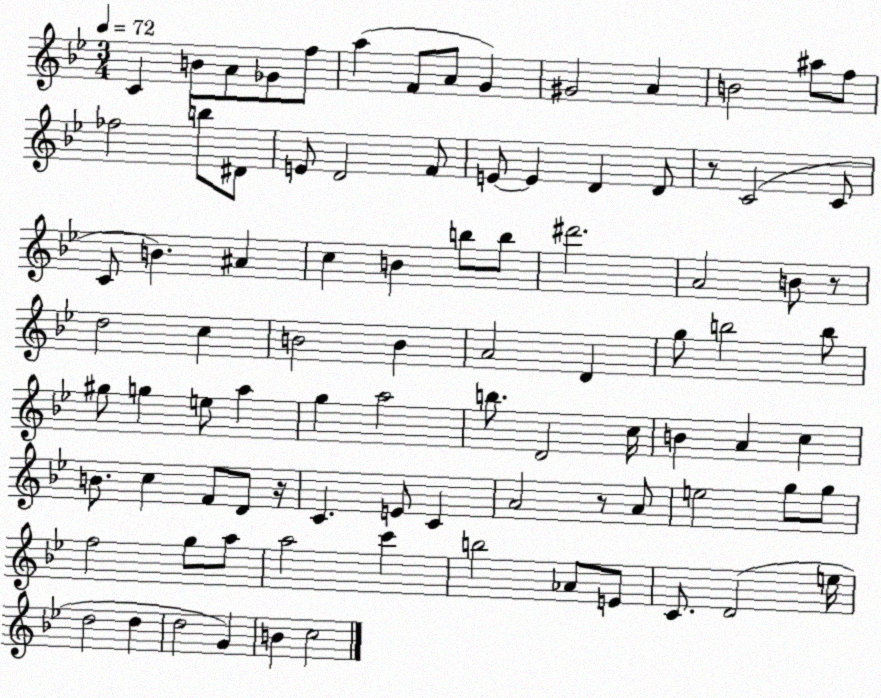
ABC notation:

X:1
T:
M:3/4
L:1/8
Q:1/4=72
K:Bb
C2 =B A _G f | (a2 F A G2) | ^G4 A2 | =B4 ^a f |
_f4 =b ^D | =E D4 F | =E- =E2 D2 D | z (C4 C |
C =B3) ^A2 | c2 =B2 =b =b | ^d'6 | A4 =B z |
d4 c2 | =B4 =B2 | A4 D2 | g =b4 =b |
^g =g2 =e a2 | g2 a4 | =b3/2 D4 c/2 | =B2 A2 c2 |
=B3/2 c2 F D z/2 | C3 =E C2 | A4 z A | =e4 g g |
f4 g a | a4 c'2 | =b4 _A =E | C3/2 (D4 =e/2 |
d4 d2 | d4 G2) | =B2 c4 |]